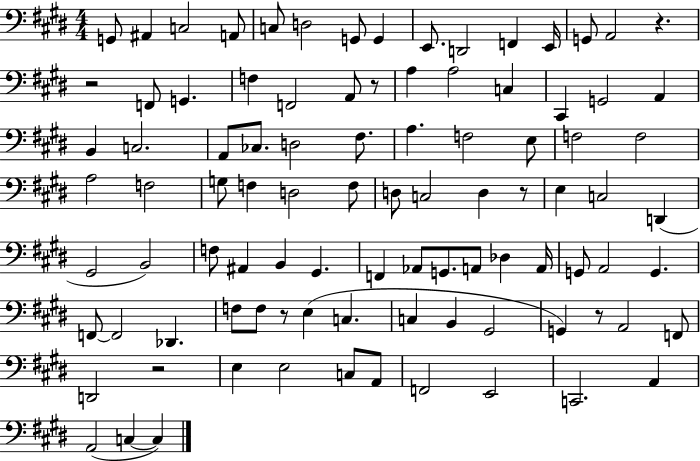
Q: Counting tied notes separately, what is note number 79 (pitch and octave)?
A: E3